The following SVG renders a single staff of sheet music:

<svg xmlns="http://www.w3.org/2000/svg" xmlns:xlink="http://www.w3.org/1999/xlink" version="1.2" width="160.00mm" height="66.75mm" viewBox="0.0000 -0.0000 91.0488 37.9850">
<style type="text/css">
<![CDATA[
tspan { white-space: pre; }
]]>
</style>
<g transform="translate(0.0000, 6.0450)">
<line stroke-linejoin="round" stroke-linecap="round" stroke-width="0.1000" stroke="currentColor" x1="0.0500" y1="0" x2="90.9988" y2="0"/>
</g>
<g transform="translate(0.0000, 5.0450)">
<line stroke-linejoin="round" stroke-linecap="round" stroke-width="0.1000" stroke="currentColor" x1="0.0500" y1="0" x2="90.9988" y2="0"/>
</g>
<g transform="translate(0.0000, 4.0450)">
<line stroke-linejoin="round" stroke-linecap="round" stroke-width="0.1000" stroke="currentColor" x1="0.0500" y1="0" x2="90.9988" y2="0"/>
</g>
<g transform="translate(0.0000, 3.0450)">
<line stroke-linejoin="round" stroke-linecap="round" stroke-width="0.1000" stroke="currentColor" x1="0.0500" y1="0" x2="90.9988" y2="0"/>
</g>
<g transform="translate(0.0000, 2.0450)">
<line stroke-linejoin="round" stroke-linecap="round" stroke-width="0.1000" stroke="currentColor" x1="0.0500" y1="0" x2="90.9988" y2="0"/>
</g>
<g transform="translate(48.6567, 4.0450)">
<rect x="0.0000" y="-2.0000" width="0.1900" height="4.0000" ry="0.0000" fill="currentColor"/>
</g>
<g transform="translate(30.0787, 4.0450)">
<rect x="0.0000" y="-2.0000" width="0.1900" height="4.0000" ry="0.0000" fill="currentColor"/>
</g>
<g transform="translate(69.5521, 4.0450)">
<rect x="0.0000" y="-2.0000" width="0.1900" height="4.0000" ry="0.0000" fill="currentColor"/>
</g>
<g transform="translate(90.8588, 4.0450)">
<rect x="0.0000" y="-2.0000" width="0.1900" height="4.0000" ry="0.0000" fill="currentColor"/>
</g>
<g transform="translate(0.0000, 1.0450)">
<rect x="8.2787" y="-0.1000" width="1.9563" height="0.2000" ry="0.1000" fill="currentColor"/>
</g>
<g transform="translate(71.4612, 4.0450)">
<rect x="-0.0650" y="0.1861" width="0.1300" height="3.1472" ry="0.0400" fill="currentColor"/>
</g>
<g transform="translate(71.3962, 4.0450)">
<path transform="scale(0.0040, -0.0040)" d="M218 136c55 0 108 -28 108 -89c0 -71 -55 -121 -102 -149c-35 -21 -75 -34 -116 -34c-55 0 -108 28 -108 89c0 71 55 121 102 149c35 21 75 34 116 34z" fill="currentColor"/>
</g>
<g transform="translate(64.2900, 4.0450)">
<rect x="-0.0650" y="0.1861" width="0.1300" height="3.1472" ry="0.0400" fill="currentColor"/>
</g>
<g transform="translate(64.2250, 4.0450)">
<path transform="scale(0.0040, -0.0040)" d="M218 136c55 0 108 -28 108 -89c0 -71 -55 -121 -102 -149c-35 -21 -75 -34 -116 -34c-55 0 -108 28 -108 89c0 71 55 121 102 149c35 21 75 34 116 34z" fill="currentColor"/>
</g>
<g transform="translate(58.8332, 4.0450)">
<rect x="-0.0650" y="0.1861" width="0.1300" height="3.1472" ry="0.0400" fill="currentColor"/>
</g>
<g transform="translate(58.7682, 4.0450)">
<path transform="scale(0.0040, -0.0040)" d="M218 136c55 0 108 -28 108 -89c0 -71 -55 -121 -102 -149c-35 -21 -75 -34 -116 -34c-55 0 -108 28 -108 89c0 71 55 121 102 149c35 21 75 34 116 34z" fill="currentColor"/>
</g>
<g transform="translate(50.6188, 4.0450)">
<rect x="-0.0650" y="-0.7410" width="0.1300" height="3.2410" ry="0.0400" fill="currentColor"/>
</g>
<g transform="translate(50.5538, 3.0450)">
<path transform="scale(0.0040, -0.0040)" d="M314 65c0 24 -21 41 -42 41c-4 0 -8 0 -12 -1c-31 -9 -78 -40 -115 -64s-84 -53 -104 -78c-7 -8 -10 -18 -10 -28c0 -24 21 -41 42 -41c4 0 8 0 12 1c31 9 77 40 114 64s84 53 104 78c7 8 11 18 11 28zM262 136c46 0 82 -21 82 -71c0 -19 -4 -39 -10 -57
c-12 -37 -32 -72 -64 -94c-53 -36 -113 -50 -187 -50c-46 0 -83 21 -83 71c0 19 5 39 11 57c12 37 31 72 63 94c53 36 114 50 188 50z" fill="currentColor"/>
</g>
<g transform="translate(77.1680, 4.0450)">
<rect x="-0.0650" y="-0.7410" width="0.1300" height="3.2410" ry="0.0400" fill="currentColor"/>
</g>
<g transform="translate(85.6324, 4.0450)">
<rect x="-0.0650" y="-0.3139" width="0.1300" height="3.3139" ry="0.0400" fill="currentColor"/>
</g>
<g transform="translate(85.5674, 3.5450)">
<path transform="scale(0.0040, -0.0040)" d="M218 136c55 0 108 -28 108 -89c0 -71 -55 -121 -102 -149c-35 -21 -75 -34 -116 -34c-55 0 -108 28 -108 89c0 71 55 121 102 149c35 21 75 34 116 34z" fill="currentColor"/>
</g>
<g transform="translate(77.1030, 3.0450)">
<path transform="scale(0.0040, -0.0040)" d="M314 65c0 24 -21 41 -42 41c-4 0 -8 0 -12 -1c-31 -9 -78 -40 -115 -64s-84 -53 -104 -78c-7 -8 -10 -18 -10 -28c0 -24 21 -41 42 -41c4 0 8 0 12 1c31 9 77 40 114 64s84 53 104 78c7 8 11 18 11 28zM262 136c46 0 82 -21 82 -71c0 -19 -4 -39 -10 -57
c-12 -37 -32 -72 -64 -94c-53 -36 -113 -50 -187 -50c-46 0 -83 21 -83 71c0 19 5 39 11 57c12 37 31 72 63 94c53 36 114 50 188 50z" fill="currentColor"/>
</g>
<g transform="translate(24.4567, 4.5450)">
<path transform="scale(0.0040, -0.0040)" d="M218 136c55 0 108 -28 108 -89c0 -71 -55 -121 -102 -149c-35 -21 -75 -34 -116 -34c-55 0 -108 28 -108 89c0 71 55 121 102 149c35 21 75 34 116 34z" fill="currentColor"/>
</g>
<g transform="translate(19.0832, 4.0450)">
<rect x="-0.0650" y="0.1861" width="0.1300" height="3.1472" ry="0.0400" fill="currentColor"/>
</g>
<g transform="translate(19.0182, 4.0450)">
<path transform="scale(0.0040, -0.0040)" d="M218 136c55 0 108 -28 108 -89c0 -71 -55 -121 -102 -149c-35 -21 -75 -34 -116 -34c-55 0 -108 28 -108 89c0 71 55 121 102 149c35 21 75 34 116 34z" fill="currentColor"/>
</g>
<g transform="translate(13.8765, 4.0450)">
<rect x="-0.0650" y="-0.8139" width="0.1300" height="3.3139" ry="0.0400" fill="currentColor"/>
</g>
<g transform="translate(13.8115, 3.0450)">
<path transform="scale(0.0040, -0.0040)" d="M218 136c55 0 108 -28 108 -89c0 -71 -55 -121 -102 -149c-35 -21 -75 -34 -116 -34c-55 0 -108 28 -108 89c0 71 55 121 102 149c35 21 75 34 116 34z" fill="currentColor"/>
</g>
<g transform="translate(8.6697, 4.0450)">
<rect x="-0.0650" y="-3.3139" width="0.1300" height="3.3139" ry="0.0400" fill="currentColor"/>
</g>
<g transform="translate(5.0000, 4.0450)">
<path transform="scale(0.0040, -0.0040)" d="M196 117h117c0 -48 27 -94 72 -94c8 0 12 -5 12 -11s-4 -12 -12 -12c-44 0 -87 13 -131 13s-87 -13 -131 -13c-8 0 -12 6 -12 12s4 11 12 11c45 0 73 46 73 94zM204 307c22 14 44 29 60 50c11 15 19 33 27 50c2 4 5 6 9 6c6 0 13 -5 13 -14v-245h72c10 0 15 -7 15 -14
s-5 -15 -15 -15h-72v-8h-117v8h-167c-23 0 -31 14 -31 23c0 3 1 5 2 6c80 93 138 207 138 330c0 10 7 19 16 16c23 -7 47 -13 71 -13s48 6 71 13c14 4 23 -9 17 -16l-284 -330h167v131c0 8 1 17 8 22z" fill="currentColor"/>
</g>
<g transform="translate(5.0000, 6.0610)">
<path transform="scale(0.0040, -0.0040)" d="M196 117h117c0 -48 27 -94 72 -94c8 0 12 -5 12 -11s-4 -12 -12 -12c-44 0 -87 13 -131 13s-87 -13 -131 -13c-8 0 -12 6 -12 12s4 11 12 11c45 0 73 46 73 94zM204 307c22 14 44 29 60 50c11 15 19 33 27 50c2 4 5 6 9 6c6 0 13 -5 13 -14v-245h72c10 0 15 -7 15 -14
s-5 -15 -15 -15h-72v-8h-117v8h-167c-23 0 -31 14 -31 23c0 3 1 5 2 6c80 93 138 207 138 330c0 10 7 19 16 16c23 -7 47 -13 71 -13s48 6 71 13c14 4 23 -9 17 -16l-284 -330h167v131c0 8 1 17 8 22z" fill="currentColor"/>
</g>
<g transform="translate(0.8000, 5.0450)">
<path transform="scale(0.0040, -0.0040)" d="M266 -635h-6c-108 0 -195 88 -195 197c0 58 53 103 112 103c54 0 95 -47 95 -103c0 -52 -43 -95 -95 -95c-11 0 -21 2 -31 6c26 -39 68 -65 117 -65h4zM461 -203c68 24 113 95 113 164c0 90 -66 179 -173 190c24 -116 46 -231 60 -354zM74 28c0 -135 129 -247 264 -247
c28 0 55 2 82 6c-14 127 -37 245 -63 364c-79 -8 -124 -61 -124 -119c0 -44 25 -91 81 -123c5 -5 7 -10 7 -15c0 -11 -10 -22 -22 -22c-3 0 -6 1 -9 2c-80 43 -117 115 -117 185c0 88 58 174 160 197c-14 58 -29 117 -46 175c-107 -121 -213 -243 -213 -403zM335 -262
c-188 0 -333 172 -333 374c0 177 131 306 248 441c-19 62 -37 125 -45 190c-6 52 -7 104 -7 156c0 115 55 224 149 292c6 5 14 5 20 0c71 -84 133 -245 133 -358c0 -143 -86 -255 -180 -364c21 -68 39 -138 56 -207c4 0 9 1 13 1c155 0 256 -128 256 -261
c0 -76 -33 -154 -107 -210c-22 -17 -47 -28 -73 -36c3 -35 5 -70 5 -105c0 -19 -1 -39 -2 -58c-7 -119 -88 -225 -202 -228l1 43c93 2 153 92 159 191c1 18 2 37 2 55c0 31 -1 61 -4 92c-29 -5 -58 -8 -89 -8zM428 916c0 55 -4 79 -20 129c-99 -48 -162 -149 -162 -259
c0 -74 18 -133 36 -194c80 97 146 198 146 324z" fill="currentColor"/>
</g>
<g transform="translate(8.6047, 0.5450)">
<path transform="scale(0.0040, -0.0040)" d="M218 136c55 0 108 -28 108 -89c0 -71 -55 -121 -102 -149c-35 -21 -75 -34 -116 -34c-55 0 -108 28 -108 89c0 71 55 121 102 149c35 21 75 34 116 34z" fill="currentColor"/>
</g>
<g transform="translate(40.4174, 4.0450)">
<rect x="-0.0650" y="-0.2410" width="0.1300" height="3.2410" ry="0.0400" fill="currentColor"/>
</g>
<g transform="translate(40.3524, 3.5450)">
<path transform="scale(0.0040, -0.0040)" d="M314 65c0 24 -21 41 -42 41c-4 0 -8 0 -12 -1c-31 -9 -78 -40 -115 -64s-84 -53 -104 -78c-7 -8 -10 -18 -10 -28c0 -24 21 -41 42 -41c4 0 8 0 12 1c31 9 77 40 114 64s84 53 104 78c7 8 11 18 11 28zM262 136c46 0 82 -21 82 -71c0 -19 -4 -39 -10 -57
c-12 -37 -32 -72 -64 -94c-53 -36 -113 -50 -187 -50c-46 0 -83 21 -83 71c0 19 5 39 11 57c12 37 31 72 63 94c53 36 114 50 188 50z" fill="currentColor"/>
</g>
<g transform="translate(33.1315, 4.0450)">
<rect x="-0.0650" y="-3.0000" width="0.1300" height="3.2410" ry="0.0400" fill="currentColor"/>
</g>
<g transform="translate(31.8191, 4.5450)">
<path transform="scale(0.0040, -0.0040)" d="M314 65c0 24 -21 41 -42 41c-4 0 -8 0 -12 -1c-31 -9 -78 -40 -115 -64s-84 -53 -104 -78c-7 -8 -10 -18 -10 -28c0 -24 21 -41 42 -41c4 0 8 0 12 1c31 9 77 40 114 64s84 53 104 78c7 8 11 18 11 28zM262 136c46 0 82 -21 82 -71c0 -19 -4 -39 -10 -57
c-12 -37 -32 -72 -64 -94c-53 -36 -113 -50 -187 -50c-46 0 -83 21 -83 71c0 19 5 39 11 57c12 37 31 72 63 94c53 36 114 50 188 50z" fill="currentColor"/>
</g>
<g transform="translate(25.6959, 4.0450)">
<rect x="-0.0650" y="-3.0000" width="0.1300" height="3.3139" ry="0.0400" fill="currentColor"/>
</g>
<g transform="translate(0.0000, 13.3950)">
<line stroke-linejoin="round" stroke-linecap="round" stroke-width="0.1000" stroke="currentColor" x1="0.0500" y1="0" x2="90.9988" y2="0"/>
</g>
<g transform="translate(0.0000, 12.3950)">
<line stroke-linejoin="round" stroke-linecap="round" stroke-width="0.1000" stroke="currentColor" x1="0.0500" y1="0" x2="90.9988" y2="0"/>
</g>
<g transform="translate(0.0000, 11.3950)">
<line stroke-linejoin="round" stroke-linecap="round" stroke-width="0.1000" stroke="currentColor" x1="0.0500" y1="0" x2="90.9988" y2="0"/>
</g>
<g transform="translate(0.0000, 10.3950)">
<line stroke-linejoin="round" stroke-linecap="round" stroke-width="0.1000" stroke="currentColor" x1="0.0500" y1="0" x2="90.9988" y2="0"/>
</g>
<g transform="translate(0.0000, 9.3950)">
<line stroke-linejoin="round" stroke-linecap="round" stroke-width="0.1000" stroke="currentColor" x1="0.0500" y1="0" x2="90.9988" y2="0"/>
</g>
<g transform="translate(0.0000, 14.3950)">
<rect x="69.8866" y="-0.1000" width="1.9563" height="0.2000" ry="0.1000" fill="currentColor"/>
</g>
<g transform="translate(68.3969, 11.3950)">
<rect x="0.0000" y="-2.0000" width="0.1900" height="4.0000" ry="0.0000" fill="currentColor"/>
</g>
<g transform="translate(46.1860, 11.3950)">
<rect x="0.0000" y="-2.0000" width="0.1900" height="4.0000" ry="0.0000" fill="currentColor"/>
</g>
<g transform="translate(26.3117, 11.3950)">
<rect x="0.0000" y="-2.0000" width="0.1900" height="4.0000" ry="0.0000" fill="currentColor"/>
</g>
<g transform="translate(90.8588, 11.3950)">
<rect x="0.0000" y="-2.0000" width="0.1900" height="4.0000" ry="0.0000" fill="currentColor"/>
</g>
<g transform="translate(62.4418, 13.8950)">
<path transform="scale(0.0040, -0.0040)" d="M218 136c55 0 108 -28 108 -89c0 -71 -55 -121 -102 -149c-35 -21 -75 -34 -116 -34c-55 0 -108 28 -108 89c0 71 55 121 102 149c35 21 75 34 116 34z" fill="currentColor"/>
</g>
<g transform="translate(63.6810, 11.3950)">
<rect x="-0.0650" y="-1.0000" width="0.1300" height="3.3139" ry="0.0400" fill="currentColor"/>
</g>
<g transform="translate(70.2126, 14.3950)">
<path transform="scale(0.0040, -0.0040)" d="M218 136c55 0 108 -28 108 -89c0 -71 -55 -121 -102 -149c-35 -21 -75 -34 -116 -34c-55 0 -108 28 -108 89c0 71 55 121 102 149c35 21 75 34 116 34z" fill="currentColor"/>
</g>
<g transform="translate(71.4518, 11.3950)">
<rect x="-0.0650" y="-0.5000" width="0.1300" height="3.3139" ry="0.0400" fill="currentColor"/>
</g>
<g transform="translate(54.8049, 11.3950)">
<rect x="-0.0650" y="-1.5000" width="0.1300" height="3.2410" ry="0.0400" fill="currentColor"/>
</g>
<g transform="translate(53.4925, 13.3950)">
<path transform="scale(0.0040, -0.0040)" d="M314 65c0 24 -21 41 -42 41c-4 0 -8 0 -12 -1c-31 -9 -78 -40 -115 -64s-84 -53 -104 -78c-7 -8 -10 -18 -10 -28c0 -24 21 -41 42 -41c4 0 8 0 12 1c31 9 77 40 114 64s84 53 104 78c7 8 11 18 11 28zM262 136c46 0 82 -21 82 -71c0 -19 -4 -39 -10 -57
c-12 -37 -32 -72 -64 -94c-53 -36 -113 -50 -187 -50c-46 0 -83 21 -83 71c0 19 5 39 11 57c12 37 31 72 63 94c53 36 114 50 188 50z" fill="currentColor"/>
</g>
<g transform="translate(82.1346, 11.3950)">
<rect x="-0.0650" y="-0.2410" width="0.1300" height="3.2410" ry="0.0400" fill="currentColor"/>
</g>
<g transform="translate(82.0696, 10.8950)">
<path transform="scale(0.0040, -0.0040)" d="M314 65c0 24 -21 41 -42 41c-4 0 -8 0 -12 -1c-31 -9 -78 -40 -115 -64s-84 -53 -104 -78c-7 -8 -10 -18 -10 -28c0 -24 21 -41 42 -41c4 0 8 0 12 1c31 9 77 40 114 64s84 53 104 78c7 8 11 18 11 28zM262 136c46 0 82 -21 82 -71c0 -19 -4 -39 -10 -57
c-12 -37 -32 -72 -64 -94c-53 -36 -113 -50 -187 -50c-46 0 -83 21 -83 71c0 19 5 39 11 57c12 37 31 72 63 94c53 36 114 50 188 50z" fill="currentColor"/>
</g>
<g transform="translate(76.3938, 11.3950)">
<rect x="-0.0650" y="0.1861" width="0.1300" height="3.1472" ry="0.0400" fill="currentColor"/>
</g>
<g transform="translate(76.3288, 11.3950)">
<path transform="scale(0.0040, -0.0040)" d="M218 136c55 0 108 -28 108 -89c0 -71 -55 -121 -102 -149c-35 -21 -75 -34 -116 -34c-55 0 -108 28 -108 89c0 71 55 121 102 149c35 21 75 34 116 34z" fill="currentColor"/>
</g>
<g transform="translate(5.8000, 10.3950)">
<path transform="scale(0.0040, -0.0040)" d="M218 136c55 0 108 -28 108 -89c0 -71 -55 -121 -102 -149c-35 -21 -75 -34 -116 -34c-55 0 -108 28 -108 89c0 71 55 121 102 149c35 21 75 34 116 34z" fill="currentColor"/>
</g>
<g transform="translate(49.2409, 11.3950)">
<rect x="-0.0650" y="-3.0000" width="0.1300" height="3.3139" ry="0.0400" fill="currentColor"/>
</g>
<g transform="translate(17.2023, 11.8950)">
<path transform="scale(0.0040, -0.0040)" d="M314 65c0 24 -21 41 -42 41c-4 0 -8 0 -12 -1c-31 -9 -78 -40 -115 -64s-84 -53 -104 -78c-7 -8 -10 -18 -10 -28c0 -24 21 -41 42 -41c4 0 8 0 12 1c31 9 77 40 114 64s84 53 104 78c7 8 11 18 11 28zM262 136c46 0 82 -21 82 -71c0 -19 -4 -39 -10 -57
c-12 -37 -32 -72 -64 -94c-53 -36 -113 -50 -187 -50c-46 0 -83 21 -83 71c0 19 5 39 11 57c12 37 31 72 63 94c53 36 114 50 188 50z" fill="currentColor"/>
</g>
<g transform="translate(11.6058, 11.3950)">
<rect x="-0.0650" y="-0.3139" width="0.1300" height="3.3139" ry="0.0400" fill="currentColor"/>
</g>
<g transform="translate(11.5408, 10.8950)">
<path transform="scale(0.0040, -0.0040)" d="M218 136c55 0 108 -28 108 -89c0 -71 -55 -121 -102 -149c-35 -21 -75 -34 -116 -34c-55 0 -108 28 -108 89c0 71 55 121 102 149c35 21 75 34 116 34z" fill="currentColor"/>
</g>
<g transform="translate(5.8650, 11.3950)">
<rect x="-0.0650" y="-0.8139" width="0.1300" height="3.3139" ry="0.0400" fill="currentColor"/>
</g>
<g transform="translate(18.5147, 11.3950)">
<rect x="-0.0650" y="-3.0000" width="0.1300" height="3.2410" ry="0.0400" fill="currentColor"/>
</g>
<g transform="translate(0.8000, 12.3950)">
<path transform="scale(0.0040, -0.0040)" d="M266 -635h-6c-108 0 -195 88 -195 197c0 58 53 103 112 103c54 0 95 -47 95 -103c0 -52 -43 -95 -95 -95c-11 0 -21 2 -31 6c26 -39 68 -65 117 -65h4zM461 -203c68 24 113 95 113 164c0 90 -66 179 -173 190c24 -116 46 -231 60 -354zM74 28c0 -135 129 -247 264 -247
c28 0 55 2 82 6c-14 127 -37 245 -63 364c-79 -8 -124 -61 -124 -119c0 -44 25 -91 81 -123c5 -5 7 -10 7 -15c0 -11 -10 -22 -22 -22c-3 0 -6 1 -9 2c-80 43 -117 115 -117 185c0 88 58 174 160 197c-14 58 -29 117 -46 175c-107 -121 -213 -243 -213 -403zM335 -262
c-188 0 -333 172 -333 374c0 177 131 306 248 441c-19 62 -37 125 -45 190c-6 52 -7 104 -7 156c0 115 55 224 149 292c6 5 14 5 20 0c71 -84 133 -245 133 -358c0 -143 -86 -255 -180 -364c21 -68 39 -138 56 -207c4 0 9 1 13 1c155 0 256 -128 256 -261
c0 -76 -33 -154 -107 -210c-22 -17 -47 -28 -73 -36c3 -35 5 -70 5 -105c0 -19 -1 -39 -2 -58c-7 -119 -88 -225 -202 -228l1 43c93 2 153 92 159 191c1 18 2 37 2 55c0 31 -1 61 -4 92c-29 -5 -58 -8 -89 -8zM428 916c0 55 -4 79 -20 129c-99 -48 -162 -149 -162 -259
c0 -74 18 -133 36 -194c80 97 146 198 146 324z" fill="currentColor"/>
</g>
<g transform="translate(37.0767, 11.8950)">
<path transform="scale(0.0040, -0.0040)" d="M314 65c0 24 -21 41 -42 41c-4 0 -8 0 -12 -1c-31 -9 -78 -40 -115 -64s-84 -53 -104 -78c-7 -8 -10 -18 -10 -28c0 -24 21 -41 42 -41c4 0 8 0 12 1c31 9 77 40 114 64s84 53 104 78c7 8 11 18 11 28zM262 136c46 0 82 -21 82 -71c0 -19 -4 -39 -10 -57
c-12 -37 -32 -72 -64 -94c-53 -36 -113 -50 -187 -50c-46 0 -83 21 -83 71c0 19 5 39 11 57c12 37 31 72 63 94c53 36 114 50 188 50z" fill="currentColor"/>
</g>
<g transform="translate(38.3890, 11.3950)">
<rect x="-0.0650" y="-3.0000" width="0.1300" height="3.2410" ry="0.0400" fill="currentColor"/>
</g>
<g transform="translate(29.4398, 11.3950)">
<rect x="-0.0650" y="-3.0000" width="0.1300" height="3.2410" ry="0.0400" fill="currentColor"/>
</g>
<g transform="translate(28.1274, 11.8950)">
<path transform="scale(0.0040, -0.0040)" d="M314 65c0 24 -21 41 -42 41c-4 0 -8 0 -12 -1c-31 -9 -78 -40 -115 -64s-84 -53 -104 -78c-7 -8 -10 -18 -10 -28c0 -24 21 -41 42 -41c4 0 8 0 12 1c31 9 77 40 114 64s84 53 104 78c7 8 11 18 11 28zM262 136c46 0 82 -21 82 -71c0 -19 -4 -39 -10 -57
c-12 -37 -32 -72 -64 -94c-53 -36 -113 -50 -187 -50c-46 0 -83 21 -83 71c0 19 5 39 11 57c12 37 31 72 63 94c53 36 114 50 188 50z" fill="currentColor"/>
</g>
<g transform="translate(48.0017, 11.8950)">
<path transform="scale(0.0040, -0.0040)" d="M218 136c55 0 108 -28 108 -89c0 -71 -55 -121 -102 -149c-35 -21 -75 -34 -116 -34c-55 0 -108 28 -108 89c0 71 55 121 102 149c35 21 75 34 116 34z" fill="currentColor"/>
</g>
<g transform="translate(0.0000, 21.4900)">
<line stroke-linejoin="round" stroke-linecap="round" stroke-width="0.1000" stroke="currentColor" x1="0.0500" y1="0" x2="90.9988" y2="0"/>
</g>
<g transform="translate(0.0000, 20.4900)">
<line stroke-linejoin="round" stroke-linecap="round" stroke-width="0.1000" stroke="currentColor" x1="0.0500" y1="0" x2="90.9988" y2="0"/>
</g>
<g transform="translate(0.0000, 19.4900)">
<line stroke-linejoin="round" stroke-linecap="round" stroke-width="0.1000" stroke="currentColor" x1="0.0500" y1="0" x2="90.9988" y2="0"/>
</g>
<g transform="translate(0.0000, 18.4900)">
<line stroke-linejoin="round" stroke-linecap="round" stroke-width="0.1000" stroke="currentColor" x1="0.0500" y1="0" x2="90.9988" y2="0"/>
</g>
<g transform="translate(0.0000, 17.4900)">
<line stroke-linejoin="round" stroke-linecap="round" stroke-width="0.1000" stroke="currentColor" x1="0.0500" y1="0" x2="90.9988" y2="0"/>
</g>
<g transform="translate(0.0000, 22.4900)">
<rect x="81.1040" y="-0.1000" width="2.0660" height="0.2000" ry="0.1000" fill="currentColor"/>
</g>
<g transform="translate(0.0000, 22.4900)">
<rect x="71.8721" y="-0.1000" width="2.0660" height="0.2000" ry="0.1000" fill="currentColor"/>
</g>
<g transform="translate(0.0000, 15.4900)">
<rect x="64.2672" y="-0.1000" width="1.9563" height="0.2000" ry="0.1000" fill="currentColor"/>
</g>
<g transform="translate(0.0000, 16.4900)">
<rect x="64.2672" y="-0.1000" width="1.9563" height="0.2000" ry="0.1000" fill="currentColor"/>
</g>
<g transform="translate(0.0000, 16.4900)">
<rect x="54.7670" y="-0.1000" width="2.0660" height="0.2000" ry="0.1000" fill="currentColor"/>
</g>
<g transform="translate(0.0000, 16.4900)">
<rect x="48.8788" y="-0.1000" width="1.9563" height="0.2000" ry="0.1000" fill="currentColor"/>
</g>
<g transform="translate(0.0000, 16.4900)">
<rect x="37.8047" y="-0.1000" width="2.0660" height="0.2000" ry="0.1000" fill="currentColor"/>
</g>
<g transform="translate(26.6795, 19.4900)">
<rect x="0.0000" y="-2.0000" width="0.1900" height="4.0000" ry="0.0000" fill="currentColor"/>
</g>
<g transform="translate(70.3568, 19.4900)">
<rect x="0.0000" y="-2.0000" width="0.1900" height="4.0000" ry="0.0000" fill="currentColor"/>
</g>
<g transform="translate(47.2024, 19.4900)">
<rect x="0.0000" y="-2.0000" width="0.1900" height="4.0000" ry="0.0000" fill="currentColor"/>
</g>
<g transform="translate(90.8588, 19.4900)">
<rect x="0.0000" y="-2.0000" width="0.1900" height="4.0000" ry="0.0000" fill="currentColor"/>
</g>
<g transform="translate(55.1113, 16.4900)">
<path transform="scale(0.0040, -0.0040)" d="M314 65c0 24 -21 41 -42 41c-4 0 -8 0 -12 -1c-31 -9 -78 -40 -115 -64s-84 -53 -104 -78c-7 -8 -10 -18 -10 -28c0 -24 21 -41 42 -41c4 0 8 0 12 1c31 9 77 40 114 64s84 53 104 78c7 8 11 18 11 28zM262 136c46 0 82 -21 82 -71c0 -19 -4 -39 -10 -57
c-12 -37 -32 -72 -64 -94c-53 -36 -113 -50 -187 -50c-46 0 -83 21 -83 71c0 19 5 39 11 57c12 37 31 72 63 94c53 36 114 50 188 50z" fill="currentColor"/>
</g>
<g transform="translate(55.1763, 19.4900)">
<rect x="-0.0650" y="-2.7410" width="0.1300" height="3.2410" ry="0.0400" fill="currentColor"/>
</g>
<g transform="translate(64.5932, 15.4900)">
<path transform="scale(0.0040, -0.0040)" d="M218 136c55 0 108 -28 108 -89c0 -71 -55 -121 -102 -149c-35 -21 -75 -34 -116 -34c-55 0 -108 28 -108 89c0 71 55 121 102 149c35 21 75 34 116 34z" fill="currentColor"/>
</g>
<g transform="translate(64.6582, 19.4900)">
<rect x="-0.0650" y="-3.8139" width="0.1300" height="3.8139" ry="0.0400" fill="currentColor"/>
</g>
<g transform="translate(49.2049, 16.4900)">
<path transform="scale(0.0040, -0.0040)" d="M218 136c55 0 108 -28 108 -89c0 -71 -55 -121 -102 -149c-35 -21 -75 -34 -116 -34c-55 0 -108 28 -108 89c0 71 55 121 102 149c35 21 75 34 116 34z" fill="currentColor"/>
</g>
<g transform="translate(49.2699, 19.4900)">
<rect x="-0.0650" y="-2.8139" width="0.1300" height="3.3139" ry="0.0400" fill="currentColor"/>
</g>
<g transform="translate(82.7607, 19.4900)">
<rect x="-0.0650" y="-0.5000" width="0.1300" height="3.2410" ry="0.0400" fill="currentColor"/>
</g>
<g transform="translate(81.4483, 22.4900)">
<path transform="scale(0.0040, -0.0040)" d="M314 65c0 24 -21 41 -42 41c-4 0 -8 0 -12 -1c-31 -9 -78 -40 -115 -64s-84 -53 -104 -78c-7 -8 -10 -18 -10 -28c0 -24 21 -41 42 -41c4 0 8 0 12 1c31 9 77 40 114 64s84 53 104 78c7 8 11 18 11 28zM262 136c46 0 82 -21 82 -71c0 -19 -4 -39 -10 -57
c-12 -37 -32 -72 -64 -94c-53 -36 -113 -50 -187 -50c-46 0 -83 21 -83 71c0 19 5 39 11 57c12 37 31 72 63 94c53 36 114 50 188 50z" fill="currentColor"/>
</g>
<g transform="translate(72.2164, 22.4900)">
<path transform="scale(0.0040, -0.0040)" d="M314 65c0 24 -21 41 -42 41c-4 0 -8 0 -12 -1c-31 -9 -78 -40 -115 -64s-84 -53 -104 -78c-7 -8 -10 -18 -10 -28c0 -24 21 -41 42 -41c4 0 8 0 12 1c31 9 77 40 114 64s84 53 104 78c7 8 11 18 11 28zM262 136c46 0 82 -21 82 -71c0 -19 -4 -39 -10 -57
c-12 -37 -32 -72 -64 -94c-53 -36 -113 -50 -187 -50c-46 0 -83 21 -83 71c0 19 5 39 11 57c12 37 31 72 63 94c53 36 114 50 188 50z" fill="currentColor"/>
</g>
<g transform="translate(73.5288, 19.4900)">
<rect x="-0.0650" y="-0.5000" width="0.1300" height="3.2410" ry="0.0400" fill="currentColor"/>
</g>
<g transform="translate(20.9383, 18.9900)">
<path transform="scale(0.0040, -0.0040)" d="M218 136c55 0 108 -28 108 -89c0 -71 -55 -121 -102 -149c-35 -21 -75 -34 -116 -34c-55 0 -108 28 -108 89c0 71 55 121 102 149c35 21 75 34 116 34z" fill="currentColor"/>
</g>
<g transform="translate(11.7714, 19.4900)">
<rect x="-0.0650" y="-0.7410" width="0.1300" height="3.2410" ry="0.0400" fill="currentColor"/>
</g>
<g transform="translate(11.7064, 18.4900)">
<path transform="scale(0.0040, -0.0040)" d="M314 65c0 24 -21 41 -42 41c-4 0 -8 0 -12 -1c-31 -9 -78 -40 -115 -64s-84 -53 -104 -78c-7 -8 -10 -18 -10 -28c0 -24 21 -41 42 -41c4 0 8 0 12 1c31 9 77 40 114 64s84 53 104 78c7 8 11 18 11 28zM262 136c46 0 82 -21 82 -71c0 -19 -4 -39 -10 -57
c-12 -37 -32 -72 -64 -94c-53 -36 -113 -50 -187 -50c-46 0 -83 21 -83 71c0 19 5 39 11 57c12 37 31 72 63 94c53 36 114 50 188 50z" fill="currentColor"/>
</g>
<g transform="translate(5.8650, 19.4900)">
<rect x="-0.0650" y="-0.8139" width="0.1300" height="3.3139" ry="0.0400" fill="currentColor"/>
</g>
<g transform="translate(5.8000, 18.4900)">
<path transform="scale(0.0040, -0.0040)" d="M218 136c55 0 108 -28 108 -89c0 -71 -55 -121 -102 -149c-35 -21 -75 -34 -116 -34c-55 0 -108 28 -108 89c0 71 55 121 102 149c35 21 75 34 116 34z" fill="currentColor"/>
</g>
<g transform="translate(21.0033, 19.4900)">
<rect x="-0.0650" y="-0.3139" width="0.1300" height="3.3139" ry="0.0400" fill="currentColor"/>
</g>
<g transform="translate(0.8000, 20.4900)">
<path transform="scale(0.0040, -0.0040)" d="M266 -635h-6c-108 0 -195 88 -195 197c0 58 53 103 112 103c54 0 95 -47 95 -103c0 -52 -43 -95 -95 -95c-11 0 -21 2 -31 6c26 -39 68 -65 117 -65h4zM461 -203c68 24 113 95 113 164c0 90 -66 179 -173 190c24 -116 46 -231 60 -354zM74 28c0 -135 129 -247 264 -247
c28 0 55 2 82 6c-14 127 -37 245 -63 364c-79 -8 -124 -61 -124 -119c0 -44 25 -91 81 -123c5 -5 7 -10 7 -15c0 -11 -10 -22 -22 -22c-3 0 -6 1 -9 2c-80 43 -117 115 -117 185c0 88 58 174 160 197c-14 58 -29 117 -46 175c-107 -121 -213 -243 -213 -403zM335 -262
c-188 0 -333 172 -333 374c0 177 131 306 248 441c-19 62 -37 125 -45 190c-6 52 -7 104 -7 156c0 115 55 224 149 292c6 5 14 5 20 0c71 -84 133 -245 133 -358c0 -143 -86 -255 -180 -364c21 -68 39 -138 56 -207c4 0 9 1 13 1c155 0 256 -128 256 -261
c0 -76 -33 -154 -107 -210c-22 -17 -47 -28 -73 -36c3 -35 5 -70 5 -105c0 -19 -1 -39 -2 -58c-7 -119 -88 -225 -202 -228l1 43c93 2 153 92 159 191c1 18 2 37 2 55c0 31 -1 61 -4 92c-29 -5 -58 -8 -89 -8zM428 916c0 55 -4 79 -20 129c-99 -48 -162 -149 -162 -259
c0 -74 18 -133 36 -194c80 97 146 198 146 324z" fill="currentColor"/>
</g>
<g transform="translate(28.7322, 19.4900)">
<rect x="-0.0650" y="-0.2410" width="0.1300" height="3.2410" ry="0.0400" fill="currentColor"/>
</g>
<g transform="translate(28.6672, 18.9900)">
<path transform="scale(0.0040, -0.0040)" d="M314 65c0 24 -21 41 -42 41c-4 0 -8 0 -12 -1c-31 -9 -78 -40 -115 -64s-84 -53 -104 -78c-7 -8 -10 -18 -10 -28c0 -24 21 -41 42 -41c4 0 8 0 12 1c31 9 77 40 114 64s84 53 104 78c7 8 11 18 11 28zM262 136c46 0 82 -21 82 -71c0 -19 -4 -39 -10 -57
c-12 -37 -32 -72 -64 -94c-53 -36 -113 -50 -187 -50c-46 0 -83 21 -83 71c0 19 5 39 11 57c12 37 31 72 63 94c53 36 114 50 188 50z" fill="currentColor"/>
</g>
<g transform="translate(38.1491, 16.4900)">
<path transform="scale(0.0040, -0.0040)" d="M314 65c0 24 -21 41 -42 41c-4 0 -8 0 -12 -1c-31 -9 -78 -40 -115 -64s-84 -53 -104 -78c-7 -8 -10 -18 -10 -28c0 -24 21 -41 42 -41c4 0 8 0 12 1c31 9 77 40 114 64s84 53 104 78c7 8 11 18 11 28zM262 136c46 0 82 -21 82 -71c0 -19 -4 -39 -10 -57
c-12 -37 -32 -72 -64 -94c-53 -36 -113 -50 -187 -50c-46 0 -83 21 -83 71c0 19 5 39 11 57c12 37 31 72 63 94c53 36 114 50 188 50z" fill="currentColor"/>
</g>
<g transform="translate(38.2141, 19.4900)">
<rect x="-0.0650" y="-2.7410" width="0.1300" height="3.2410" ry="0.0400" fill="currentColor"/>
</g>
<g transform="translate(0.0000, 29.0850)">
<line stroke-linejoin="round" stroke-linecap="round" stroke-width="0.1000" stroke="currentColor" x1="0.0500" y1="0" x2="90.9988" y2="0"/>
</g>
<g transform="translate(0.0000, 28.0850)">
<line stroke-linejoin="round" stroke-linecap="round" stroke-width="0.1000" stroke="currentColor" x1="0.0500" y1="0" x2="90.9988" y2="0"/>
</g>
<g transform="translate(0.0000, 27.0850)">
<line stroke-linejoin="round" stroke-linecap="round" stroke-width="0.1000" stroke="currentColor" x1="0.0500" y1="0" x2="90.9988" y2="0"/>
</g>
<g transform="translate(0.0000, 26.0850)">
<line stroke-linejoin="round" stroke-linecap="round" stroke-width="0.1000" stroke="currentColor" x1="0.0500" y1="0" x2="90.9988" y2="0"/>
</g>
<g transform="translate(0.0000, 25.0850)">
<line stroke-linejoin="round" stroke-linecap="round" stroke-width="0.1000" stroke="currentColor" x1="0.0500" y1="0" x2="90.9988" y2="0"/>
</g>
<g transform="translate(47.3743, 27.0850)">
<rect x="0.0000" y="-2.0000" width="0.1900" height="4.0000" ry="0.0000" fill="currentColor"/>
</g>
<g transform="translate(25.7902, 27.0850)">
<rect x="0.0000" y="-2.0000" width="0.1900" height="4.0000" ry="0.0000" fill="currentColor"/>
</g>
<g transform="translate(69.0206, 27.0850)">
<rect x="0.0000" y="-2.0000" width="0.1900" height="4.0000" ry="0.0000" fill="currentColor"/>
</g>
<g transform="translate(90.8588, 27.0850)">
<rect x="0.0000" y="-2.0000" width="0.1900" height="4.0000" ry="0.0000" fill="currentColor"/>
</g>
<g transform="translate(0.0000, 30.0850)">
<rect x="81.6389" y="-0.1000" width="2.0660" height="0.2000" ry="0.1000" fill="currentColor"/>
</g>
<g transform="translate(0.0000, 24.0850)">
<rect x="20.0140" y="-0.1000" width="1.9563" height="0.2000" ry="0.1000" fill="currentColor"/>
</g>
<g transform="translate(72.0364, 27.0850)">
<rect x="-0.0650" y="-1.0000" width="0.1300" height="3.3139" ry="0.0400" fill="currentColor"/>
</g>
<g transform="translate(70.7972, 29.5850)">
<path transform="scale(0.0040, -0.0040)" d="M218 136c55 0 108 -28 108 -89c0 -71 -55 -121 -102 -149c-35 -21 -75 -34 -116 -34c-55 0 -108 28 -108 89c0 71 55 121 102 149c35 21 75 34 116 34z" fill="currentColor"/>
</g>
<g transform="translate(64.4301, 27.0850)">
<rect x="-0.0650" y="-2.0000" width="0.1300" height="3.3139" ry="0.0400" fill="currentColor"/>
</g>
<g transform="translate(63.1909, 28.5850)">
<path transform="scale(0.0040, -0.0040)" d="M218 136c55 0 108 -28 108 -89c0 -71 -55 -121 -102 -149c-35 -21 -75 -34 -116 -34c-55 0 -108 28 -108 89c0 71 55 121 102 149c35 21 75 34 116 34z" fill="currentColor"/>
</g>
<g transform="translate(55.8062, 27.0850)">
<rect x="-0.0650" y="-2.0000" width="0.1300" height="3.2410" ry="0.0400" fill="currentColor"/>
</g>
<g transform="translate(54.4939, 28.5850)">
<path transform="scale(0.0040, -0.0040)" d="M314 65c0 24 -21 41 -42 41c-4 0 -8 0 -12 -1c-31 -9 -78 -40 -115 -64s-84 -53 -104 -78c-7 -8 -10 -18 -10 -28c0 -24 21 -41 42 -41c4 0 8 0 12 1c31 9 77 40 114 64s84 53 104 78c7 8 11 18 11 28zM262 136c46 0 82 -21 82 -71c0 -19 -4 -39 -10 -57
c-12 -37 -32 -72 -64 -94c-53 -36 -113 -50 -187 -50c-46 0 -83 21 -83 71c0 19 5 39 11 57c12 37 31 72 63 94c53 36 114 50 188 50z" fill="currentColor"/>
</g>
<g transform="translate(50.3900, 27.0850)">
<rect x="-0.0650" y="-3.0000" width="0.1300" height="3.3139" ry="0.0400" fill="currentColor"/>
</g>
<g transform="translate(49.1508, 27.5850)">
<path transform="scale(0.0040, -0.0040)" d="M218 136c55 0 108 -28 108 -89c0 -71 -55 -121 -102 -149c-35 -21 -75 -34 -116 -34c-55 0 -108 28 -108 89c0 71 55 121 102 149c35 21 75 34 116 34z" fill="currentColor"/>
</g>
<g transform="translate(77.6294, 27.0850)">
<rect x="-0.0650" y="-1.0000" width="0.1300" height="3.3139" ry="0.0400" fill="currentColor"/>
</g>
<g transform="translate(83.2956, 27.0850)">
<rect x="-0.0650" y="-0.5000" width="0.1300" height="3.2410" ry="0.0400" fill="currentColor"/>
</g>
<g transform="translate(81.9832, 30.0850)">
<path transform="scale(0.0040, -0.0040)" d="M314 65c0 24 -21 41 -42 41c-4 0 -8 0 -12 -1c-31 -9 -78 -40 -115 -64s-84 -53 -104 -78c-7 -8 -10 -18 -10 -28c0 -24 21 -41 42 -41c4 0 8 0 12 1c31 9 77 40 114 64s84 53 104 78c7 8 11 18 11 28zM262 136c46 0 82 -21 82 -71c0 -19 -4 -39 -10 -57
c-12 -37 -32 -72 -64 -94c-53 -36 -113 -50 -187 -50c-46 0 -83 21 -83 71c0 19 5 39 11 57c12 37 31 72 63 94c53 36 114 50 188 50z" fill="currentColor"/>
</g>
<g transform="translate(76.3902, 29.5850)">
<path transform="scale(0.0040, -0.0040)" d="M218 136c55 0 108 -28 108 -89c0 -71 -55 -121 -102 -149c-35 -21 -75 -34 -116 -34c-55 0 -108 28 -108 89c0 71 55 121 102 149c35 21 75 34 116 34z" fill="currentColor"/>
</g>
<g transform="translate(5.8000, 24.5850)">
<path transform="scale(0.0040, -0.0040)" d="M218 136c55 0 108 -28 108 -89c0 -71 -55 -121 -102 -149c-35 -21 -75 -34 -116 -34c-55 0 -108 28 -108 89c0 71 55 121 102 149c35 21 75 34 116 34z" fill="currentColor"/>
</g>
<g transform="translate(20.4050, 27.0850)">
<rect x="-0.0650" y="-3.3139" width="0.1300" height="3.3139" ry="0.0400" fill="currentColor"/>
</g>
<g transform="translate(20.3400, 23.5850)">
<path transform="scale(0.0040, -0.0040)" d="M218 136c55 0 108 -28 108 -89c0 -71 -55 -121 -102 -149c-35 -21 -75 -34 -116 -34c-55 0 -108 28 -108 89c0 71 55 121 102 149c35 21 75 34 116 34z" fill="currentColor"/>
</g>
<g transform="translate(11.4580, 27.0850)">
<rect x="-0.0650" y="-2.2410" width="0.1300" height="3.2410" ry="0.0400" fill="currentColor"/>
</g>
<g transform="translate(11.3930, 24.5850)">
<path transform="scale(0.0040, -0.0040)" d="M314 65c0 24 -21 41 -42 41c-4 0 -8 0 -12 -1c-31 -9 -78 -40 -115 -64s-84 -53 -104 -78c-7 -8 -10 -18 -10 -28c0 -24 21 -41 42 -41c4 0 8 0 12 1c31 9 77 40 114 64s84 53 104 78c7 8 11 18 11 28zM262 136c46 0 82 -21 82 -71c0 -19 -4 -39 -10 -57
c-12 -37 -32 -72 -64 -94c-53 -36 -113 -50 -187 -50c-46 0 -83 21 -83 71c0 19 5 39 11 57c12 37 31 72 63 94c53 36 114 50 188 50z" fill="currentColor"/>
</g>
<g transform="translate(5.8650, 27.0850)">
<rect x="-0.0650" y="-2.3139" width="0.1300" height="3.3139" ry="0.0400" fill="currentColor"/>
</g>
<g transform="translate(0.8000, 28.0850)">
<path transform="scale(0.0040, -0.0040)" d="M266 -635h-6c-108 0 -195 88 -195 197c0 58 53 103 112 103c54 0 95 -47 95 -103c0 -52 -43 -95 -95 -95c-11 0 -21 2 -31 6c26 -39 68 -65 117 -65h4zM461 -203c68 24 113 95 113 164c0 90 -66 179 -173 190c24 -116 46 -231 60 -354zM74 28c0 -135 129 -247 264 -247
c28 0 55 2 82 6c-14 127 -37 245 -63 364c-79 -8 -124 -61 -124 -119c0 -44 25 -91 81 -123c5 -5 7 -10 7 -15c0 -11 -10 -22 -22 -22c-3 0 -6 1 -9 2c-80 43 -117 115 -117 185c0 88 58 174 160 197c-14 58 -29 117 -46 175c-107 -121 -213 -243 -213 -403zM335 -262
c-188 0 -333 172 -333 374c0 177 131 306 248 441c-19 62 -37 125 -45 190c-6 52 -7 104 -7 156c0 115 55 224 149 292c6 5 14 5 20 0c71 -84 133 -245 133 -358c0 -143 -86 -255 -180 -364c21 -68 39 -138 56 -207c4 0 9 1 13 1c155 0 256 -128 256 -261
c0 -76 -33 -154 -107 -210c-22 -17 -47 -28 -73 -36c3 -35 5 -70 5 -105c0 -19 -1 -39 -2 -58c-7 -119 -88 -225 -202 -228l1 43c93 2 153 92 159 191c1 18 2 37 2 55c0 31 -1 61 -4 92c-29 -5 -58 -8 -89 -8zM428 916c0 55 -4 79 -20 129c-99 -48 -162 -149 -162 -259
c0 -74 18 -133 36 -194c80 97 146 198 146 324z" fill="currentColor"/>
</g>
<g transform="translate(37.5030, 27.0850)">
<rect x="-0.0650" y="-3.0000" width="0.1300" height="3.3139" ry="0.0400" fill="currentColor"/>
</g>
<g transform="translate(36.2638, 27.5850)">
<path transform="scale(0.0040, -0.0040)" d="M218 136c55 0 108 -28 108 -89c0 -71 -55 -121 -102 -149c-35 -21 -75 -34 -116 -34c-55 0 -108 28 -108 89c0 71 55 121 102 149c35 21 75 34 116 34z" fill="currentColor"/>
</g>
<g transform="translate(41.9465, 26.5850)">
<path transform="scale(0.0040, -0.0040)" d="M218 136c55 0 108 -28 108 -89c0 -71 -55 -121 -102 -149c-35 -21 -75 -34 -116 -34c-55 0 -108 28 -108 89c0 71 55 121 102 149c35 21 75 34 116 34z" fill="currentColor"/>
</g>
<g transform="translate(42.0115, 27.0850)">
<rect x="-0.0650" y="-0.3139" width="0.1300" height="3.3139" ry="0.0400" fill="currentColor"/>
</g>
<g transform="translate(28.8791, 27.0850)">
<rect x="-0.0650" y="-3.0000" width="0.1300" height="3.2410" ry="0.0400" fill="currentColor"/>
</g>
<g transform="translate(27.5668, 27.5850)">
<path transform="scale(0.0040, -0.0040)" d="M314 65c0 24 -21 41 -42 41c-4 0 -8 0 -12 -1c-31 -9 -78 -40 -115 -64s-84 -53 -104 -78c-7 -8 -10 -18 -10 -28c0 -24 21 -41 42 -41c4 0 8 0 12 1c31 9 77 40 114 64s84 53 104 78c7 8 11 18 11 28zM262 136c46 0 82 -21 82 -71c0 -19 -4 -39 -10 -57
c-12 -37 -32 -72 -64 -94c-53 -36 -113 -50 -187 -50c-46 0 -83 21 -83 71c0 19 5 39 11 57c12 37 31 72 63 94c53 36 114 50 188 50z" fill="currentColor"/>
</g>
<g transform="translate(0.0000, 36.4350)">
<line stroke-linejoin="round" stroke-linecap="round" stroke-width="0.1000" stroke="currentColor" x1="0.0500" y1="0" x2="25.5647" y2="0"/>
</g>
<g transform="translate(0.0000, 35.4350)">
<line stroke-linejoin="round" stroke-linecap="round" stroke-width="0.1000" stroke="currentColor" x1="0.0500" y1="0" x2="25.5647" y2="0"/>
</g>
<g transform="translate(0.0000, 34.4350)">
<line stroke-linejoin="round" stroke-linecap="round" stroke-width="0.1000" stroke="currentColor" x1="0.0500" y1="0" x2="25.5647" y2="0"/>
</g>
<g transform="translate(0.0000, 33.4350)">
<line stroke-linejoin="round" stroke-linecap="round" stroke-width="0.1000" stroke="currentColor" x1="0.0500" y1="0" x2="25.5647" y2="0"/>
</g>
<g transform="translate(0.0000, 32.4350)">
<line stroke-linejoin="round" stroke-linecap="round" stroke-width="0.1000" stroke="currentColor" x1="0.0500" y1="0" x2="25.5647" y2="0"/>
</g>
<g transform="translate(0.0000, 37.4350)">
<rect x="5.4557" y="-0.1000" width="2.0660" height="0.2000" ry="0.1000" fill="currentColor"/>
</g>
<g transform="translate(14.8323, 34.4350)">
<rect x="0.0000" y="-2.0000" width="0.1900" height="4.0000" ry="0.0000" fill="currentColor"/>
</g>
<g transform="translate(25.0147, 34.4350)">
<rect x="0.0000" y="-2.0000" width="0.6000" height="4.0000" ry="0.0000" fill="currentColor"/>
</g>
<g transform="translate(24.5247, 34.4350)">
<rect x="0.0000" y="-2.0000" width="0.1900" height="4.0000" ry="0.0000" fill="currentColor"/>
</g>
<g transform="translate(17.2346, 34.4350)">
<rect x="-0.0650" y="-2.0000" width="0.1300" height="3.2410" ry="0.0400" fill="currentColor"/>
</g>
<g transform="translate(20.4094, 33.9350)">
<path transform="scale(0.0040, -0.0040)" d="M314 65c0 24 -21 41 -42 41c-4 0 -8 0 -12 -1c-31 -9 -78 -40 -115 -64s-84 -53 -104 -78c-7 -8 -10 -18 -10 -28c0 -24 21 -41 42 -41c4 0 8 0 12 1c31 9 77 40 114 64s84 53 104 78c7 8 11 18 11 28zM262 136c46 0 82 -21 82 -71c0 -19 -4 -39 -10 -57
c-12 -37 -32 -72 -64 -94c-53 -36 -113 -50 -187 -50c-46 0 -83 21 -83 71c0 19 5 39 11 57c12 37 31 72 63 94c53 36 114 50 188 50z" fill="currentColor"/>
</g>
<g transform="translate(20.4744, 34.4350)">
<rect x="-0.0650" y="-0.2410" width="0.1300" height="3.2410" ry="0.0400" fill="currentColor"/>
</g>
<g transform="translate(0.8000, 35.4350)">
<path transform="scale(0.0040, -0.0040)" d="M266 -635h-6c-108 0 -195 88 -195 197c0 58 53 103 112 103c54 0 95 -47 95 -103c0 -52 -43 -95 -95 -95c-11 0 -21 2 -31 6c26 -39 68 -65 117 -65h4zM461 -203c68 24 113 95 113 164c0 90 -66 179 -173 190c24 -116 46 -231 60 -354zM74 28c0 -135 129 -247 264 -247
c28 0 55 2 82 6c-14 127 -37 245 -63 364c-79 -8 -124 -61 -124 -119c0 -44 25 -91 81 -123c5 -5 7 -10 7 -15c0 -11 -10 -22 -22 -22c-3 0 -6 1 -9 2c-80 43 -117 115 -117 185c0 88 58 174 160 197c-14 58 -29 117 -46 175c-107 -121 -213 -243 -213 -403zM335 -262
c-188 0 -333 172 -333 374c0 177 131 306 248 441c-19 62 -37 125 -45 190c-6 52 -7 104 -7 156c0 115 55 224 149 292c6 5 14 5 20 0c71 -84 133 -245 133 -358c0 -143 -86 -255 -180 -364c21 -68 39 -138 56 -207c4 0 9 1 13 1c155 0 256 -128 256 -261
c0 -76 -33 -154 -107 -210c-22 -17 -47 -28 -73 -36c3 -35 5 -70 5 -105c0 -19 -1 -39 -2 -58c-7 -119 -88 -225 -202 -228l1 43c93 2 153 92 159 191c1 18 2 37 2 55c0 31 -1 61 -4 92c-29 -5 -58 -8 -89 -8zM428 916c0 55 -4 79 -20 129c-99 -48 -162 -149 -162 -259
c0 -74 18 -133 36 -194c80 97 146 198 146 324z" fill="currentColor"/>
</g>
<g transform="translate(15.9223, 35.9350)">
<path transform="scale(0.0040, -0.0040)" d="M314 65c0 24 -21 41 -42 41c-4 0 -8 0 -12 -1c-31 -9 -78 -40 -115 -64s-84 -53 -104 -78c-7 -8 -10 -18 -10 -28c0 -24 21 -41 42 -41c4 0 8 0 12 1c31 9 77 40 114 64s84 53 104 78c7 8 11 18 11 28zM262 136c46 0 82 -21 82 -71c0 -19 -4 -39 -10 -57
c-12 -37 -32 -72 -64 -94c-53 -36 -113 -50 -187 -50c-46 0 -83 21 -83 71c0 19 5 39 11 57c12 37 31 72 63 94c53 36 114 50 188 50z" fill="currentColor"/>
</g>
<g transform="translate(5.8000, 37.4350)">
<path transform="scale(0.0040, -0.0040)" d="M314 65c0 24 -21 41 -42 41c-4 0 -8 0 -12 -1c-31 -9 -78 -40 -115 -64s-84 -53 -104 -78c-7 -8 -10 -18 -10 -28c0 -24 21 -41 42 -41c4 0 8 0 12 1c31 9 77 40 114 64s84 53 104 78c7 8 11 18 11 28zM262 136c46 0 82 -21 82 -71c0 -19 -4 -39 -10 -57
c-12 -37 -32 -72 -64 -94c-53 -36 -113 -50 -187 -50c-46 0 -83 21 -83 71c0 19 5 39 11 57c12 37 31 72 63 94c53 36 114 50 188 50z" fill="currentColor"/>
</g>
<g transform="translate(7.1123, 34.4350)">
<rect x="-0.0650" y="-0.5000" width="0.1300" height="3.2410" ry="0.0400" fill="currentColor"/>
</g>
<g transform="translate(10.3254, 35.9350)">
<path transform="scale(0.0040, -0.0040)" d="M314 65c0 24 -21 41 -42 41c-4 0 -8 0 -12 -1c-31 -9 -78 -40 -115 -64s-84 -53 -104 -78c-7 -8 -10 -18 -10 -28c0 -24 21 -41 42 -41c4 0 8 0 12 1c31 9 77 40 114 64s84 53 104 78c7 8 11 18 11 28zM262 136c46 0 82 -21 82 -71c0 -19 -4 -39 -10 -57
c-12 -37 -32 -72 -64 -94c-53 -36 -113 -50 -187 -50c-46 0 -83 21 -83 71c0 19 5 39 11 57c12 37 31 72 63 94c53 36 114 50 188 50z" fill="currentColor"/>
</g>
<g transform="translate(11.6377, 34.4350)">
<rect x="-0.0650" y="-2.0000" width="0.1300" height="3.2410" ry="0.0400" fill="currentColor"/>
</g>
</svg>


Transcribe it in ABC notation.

X:1
T:
M:4/4
L:1/8
K:C
b2 d2 B2 A2 | A4 c4 | d4 B2 B2 | B2 d4 c2 |
d2 c2 A4 | A4 A4 | A2 E4 D2 | C2 B2 c4 |
d2 d4 c2 | c4 a4 | a2 a4 c'2 | C4 C4 |
g2 g4 b2 | A4 A2 c2 | A2 F4 F2 | D2 D2 C4 |
C4 F4 | F4 c4 |]